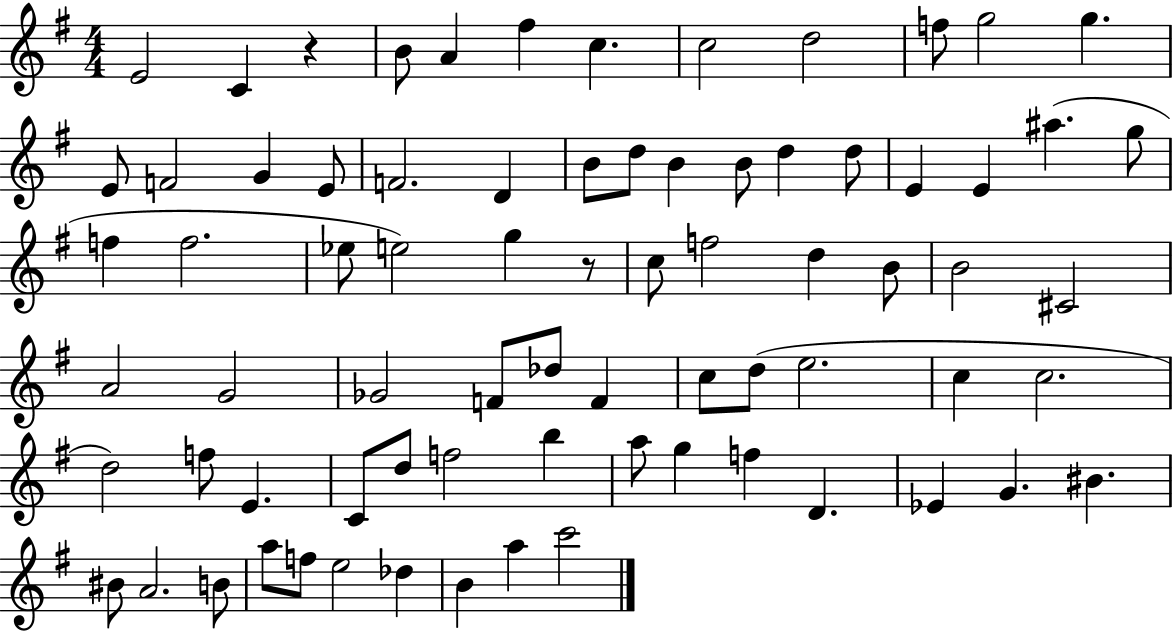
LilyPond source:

{
  \clef treble
  \numericTimeSignature
  \time 4/4
  \key g \major
  e'2 c'4 r4 | b'8 a'4 fis''4 c''4. | c''2 d''2 | f''8 g''2 g''4. | \break e'8 f'2 g'4 e'8 | f'2. d'4 | b'8 d''8 b'4 b'8 d''4 d''8 | e'4 e'4 ais''4.( g''8 | \break f''4 f''2. | ees''8 e''2) g''4 r8 | c''8 f''2 d''4 b'8 | b'2 cis'2 | \break a'2 g'2 | ges'2 f'8 des''8 f'4 | c''8 d''8( e''2. | c''4 c''2. | \break d''2) f''8 e'4. | c'8 d''8 f''2 b''4 | a''8 g''4 f''4 d'4. | ees'4 g'4. bis'4. | \break bis'8 a'2. b'8 | a''8 f''8 e''2 des''4 | b'4 a''4 c'''2 | \bar "|."
}